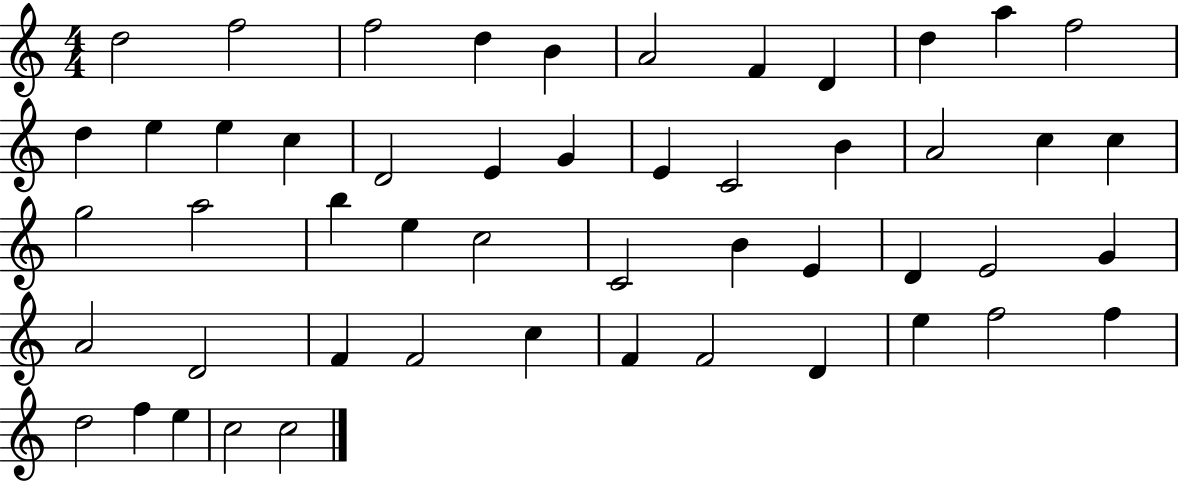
{
  \clef treble
  \numericTimeSignature
  \time 4/4
  \key c \major
  d''2 f''2 | f''2 d''4 b'4 | a'2 f'4 d'4 | d''4 a''4 f''2 | \break d''4 e''4 e''4 c''4 | d'2 e'4 g'4 | e'4 c'2 b'4 | a'2 c''4 c''4 | \break g''2 a''2 | b''4 e''4 c''2 | c'2 b'4 e'4 | d'4 e'2 g'4 | \break a'2 d'2 | f'4 f'2 c''4 | f'4 f'2 d'4 | e''4 f''2 f''4 | \break d''2 f''4 e''4 | c''2 c''2 | \bar "|."
}